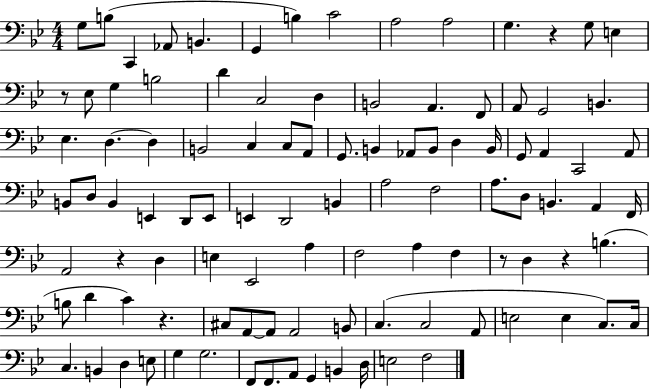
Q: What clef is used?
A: bass